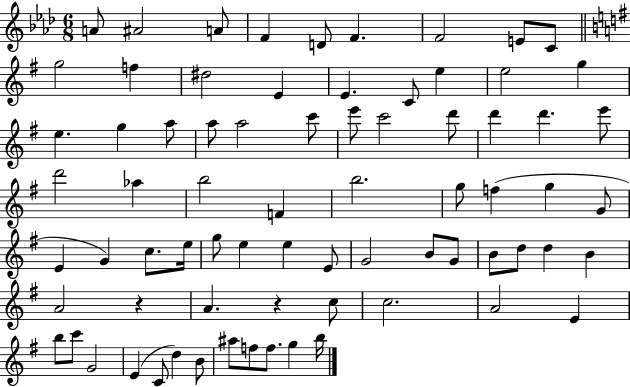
{
  \clef treble
  \numericTimeSignature
  \time 6/8
  \key aes \major
  a'8 ais'2 a'8 | f'4 d'8 f'4. | f'2 e'8 c'8 | \bar "||" \break \key e \minor g''2 f''4 | dis''2 e'4 | e'4. c'8 e''4 | e''2 g''4 | \break e''4. g''4 a''8 | a''8 a''2 c'''8 | e'''8 c'''2 d'''8 | d'''4 d'''4. e'''8 | \break d'''2 aes''4 | b''2 f'4 | b''2. | g''8 f''4( g''4 g'8 | \break e'4 g'4) c''8. e''16 | g''8 e''4 e''4 e'8 | g'2 b'8 g'8 | b'8 d''8 d''4 b'4 | \break a'2 r4 | a'4. r4 c''8 | c''2. | a'2 e'4 | \break b''8 c'''8 g'2 | e'4( c'8 d''4) b'8 | ais''8 f''8 f''8. g''4 b''16 | \bar "|."
}